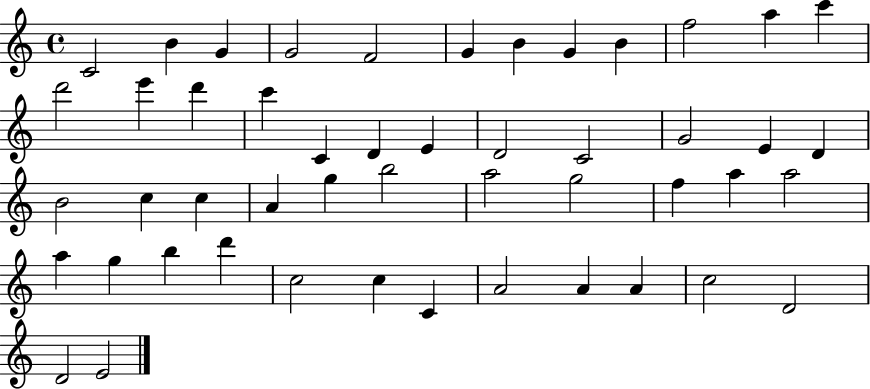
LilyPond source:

{
  \clef treble
  \time 4/4
  \defaultTimeSignature
  \key c \major
  c'2 b'4 g'4 | g'2 f'2 | g'4 b'4 g'4 b'4 | f''2 a''4 c'''4 | \break d'''2 e'''4 d'''4 | c'''4 c'4 d'4 e'4 | d'2 c'2 | g'2 e'4 d'4 | \break b'2 c''4 c''4 | a'4 g''4 b''2 | a''2 g''2 | f''4 a''4 a''2 | \break a''4 g''4 b''4 d'''4 | c''2 c''4 c'4 | a'2 a'4 a'4 | c''2 d'2 | \break d'2 e'2 | \bar "|."
}